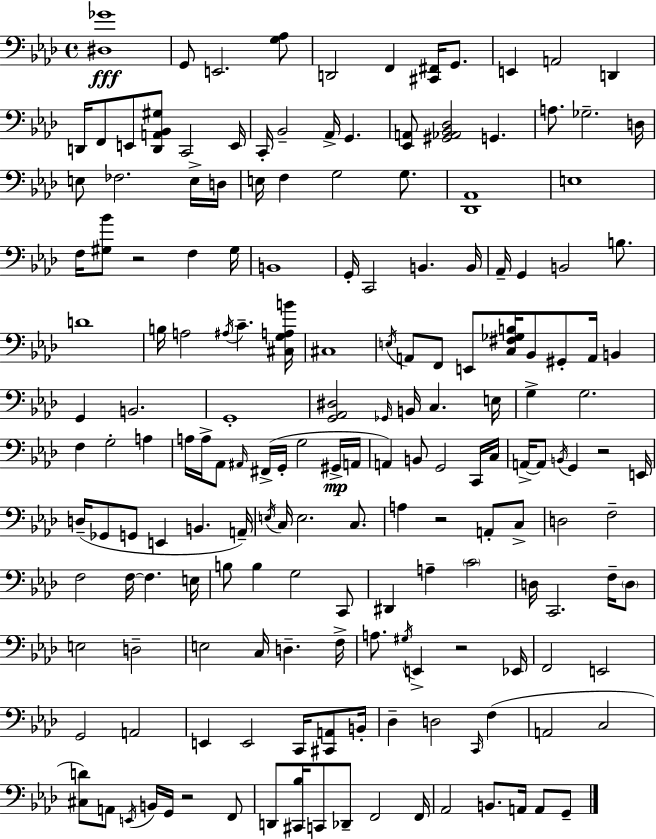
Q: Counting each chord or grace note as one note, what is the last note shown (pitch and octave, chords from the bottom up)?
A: G2